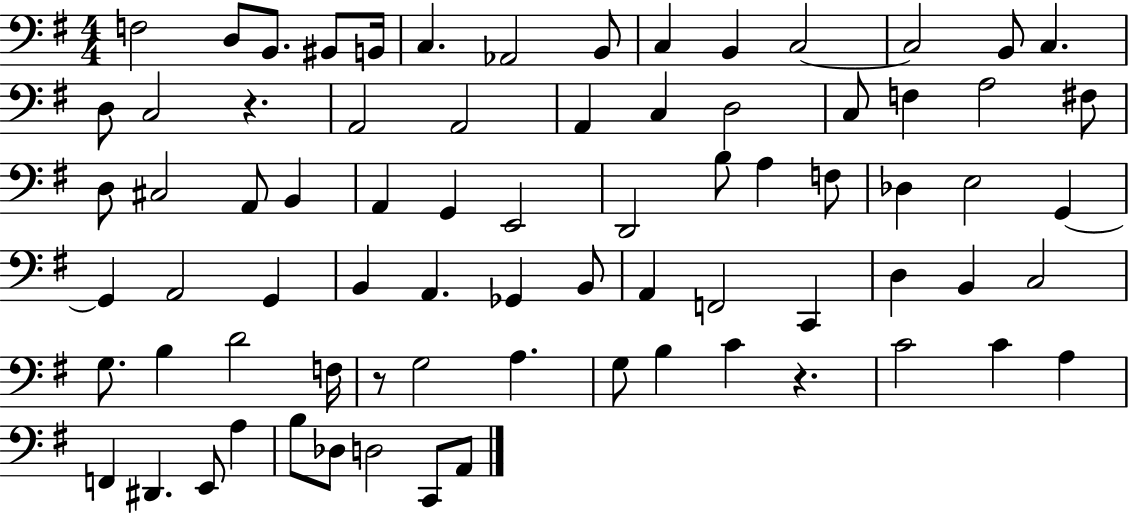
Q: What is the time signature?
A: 4/4